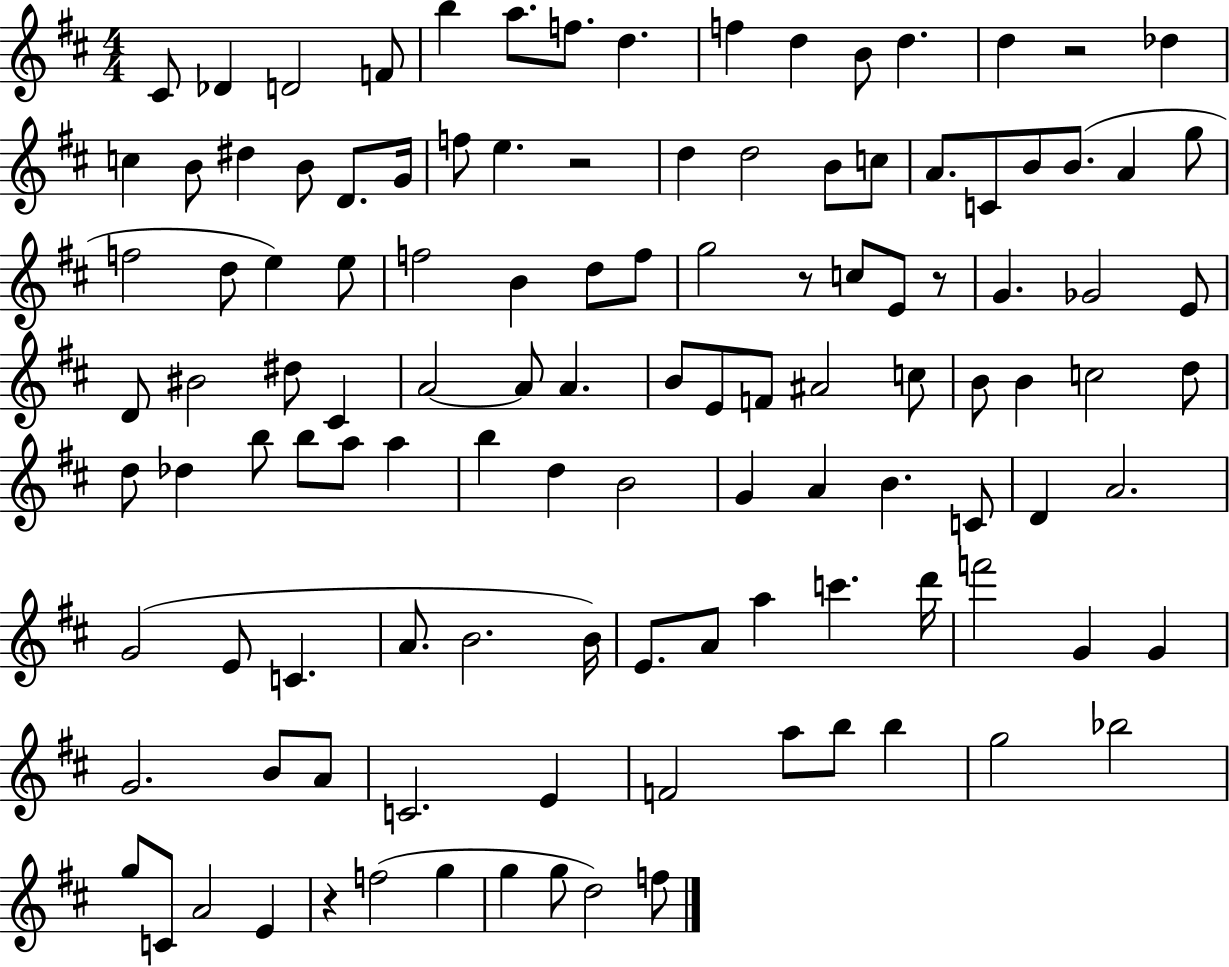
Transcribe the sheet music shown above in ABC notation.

X:1
T:
M:4/4
L:1/8
K:D
C _D2 =D4 =F | b2 a3/2 =f3/2 d3 | =f2 d2 B d3 | d2 z4 _d2 |
=c2 B ^d2 B =D3/2 G/2 | =f e3 z4 | d2 d4 B =c | A3/2 =C B (B3/2 A2 g |
=f4 d e2) e | =f4 B2 d =f | g4 z =c E z | G3 _G4 E |
D ^B4 ^d C2 | A4- A A3 | B E =F ^A4 =c | B B2 =c4 d |
d _d2 b b a a2 | b2 d2 B4 | G2 A2 B3 =C | D2 A6 |
(G4 E =C3 | A3/2 B6 B/2) | E3/2 A a2 =c'3 d'/2 | =f'4 G2 G2 |
G6 B A | =C6 E2 | =F4 a b b2 | g4 _b4 |
g =C A4 E2 | z2 (=f4 g2 | g2 g d4) =f |]